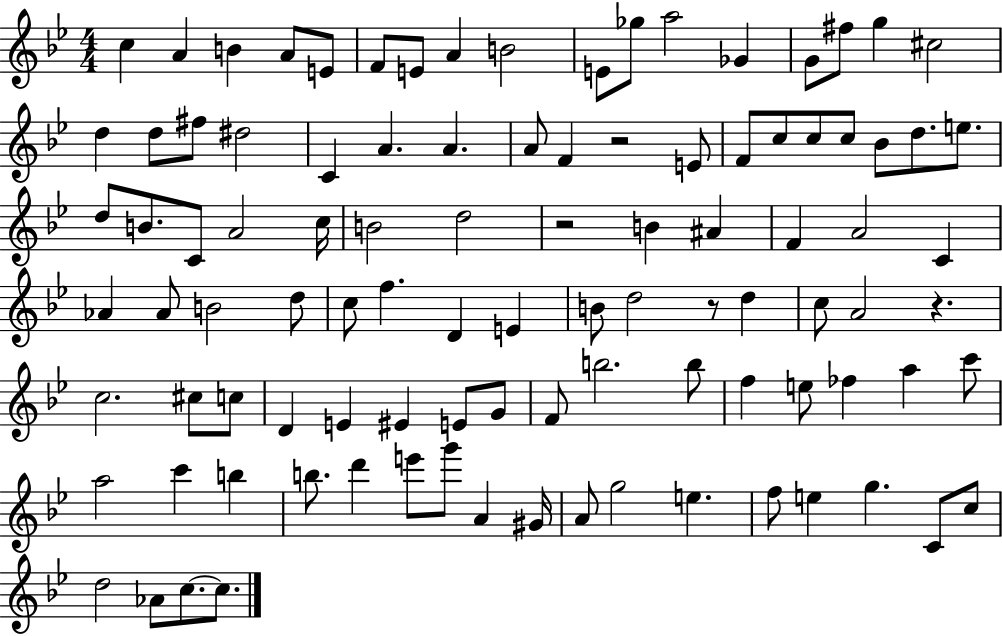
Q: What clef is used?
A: treble